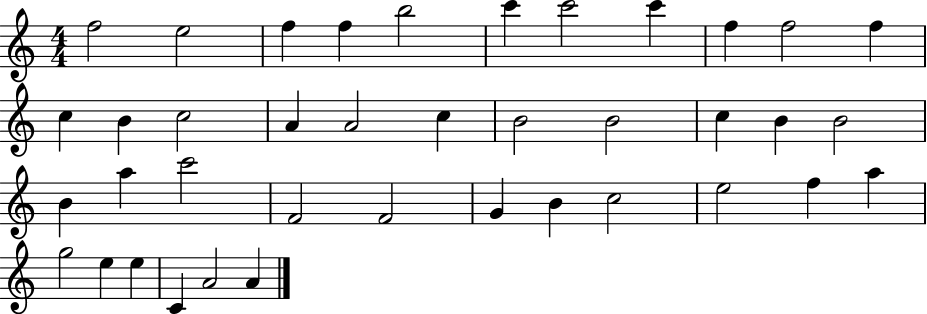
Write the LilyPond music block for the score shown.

{
  \clef treble
  \numericTimeSignature
  \time 4/4
  \key c \major
  f''2 e''2 | f''4 f''4 b''2 | c'''4 c'''2 c'''4 | f''4 f''2 f''4 | \break c''4 b'4 c''2 | a'4 a'2 c''4 | b'2 b'2 | c''4 b'4 b'2 | \break b'4 a''4 c'''2 | f'2 f'2 | g'4 b'4 c''2 | e''2 f''4 a''4 | \break g''2 e''4 e''4 | c'4 a'2 a'4 | \bar "|."
}